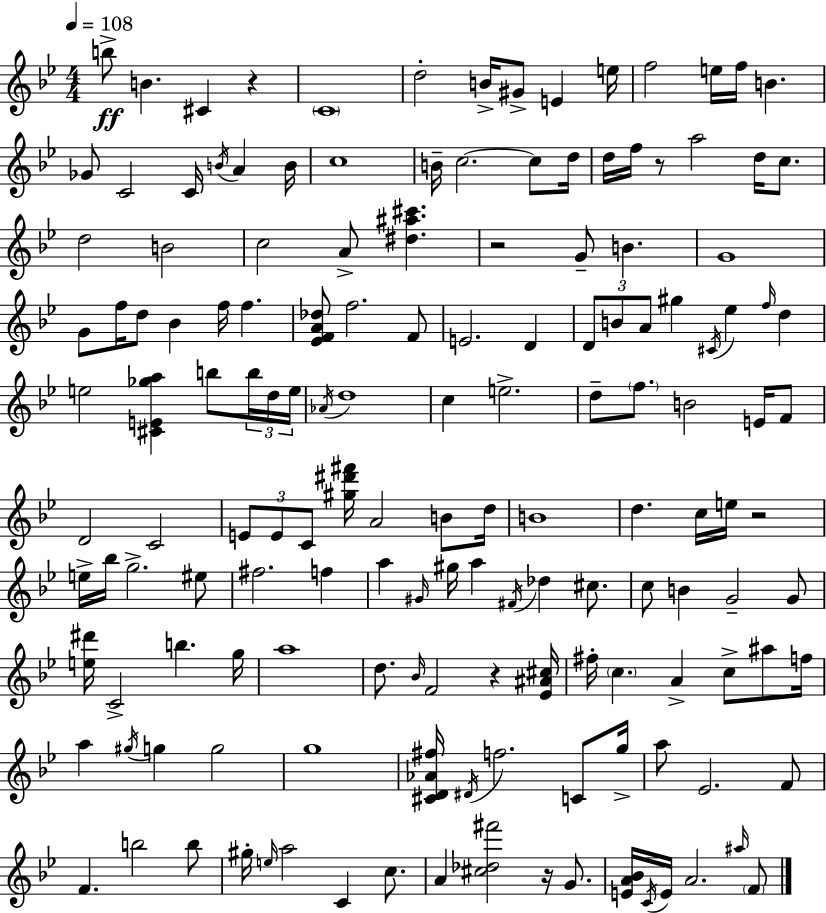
{
  \clef treble
  \numericTimeSignature
  \time 4/4
  \key bes \major
  \tempo 4 = 108
  b''8->\ff b'4. cis'4 r4 | \parenthesize c'1 | d''2-. b'16-> gis'8-> e'4 e''16 | f''2 e''16 f''16 b'4. | \break ges'8 c'2 c'16 \acciaccatura { b'16 } a'4 b'16 | c''1 | b'16-- c''2.~ c''8 d''16 | d''16 f''16 r8 a''2 d''16 c''8. | \break d''2 b'2 | c''2 a'8-> <dis'' ais'' cis'''>4. | r2 g'8-- b'4. | g'1 | \break g'8 f''16 d''8 bes'4 f''16 f''4. | <ees' f' a' des''>8 f''2. f'8 | e'2. d'4 | \tuplet 3/2 { d'8 b'8 a'8 } gis''4 \acciaccatura { cis'16 } ees''4 \grace { f''16 } d''4 | \break e''2 <cis' e' ges'' a''>4 b''8 \tuplet 3/2 { b''16 d''16 e''16 } | \acciaccatura { aes'16 } d''1 | c''4 e''2.-> | d''8-- \parenthesize f''8. b'2 e'16 f'8 | \break d'2 c'2 | \tuplet 3/2 { e'8 e'8 c'8 } <gis'' dis''' fis'''>16 a'2 b'8 d''16 | b'1 | d''4. c''16 e''16 r2 | \break e''16-> bes''16 g''2.-> eis''8 | fis''2. f''4 | a''4 \grace { gis'16 } gis''16 a''4 \acciaccatura { fis'16 } des''4 cis''8. | c''8 b'4 g'2-- g'8 | \break <e'' dis'''>16 c'2-> b''4. g''16 | a''1 | d''8. \grace { bes'16 } f'2 r4 <ees' ais' cis''>16 | fis''16-. \parenthesize c''4. a'4-> c''8-> ais''8 f''16 | \break a''4 \acciaccatura { gis''16 } g''4 g''2 | g''1 | <cis' d' aes' fis''>16 \acciaccatura { dis'16 } f''2. c'8 g''16-> | a''8 ees'2. f'8 | \break f'4. b''2 b''8 | gis''16-. \grace { e''16 } a''2 c'4 c''8. | a'4 <cis'' des'' fis'''>2 r16 g'8. | <e' a' bes'>16 \acciaccatura { c'16 } e'16 a'2. \grace { ais''16 } \parenthesize f'8 | \break \bar "|."
}